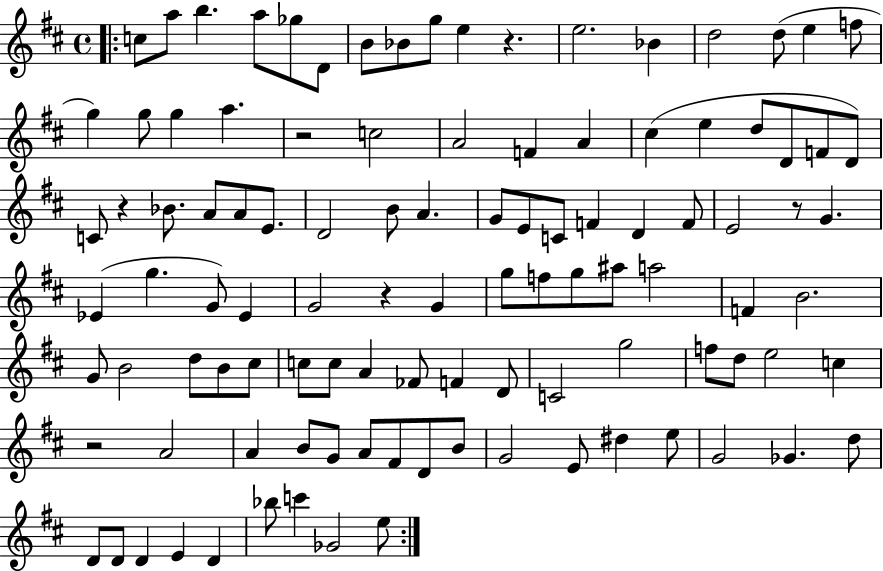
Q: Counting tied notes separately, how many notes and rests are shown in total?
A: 106